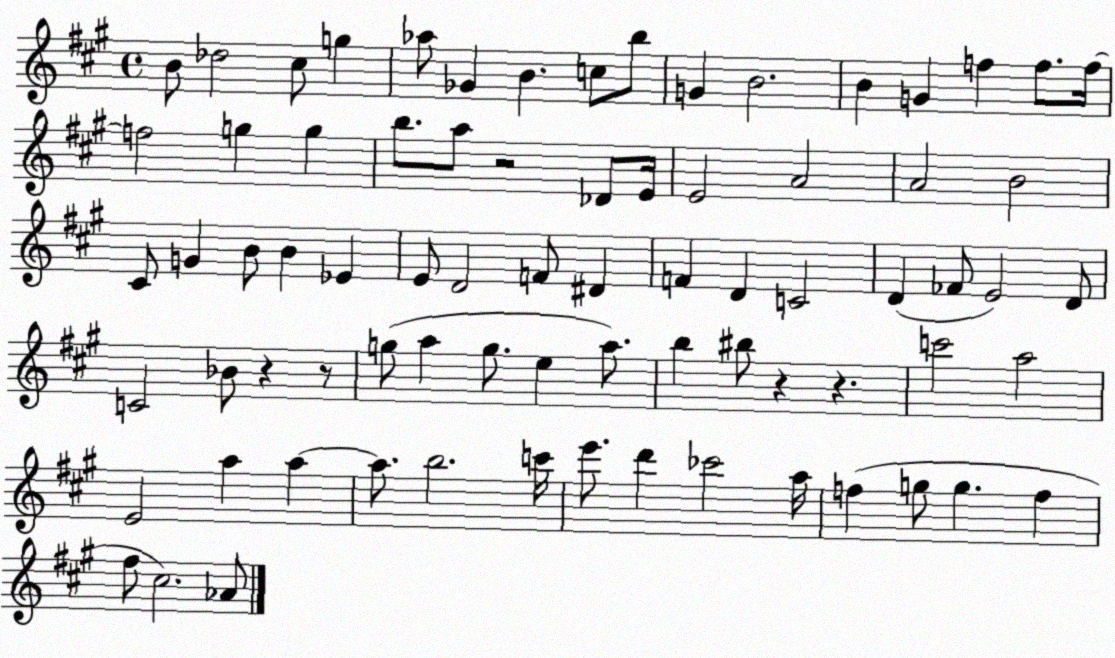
X:1
T:
M:C
L:1/8
K:A
B _d4 c =g2 | _a _G2 B3 =c b | =G2 B6 | B2 =G2 =f2 =f3/2 =f/2- |
=f4 =g2 =g2 | b3/2 a z4 _D E/2 | E4 A4 | A4 B4 |
C =G2 B B2 _E2 | E D4 =F ^D2 | =F2 D2 =C4 | (D2 _F E4) D |
=C4 _B z2 z | (=g a2 =g3/2 e2 a3/2) | b2 ^b z2 z3 | =c'4 a4 |
E4 a2 a2- | a3/2 b6 =c'/2 | e'3/2 d'2 _c'4 a/2 | (=f2 =g =g3 =f2 |
f c6) _A |]